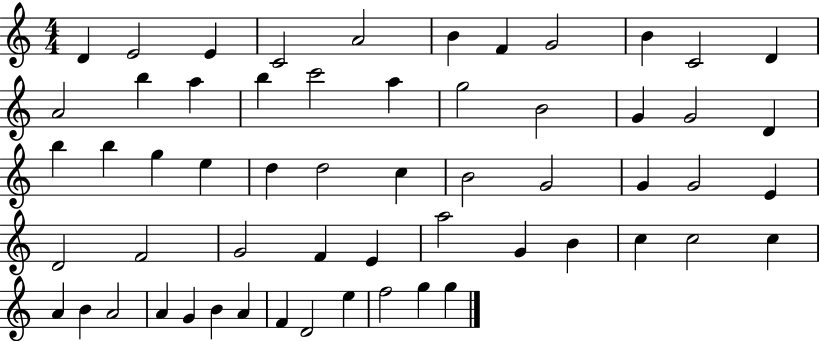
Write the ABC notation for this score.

X:1
T:
M:4/4
L:1/8
K:C
D2 E4 E2 | C4 A4 | B2 F2 G4 | B2 C4 D2 |
A4 b2 a2 | b2 c'4 a2 | g4 B4 | G2 G4 D2 |
b2 b2 g2 e2 | d2 d4 c2 | B4 G4 | G2 G4 E2 |
D4 F4 | G4 F2 E2 | a4 G2 B2 | c2 c4 c2 |
A2 B2 A4 | A2 G2 B2 A2 | F2 D4 e2 | f4 g2 g2 |]